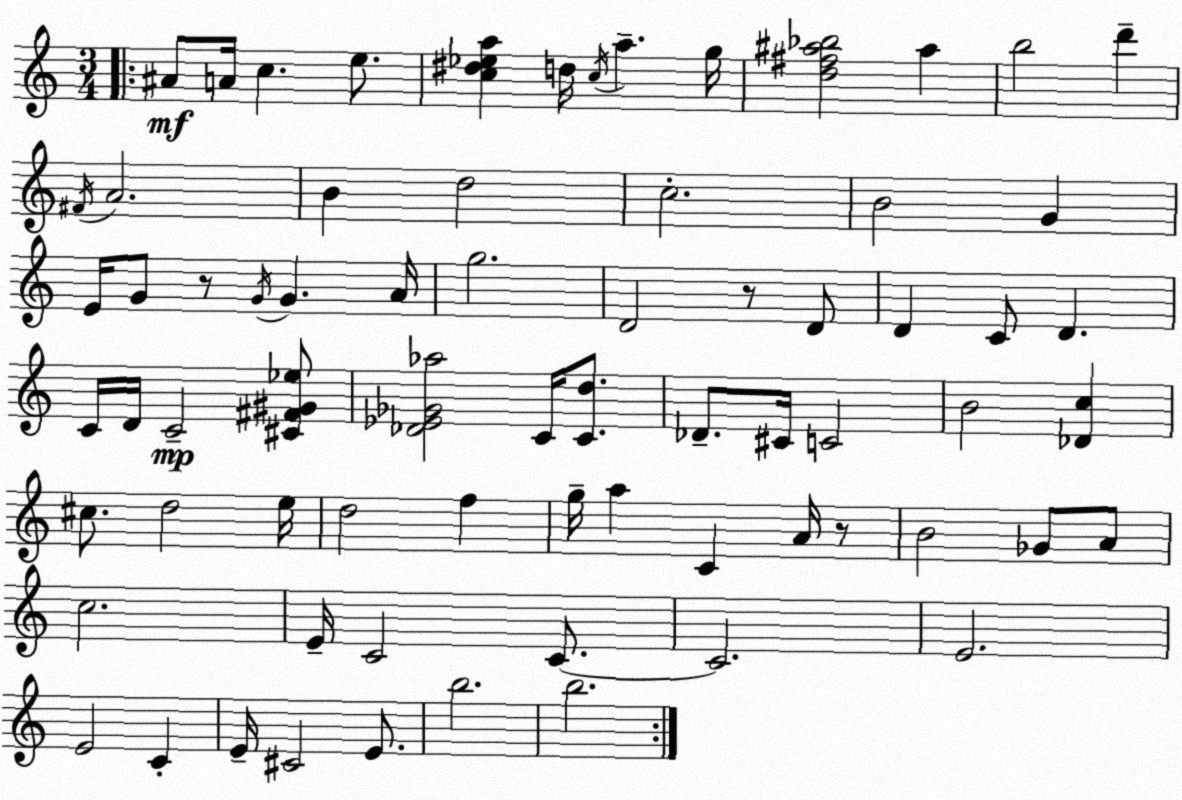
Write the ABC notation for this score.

X:1
T:
M:3/4
L:1/8
K:C
|: !mf!^A =A/2 c3 e3/2 | [c^d_ea]2 =d/2 {/c/2} !tenuto!a3 g/2 | [d^f^a_b]4 ^a2 | b4 !tenuto!d'2 |
{/^F/2} A6 | B2 d4 | .c6 | B4 G2 |
E/2 G z {/G/2} G3 A/2 | g6 | D4 z D | D2 C D3 |
C/2 D/2 !mp!!tenuto!C4 [^C^F^G_e] | [_D_E_G_a]4 C/2 [C=d]3/2 | !tenuto!_D3/2 ^C/2 =C4 | B4 [_Dc]2 |
^c3/2 d4 e/2 | d4 f2 | !tenuto!g/2 a2 C2 A/2 z | B4 _G A |
c6 | !tenuto!E/2 C4 C3/2- | C6 | E6 |
E4 .C2 | !tenuto!E/2 ^C4 E3/2 | b6 | b6 :|